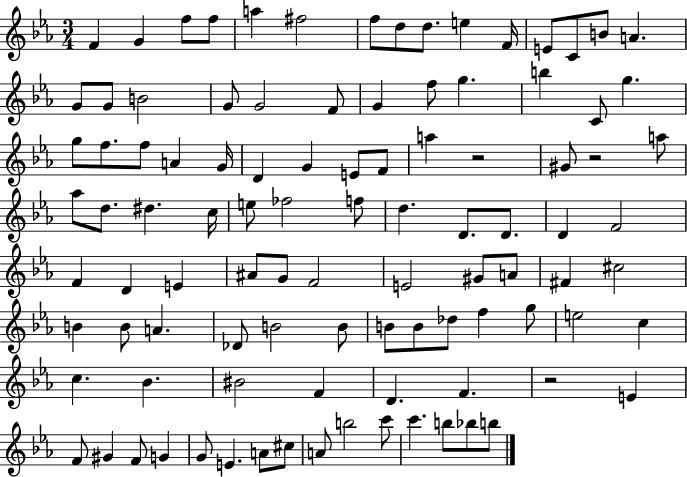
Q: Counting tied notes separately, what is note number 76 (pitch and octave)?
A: C5